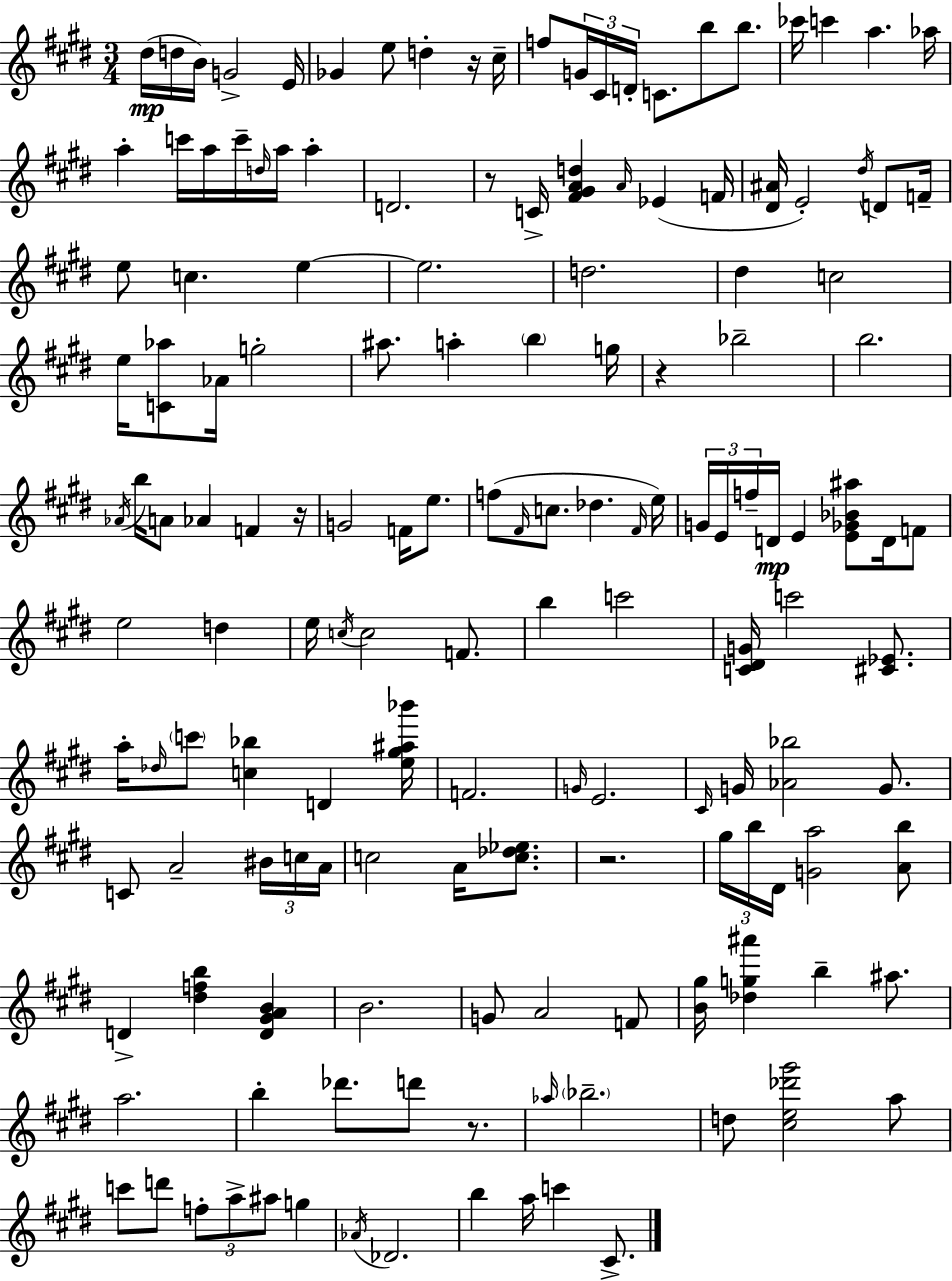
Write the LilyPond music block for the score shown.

{
  \clef treble
  \numericTimeSignature
  \time 3/4
  \key e \major
  dis''16(\mp d''16 b'16) g'2-> e'16 | ges'4 e''8 d''4-. r16 cis''16-- | f''8 \tuplet 3/2 { g'16 cis'16 d'16-. } c'8. b''8 b''8. | ces'''16 c'''4 a''4. aes''16 | \break a''4-. c'''16 a''16 c'''16-- \grace { d''16 } a''16 a''4-. | d'2. | r8 c'16-> <fis' gis' a' d''>4 \grace { a'16 } ees'4( f'16 | <dis' ais'>16 e'2-.) \acciaccatura { dis''16 } d'8 f'16-- | \break e''8 c''4. e''4~ | e''2. | d''2. | dis''4 c''2 | \break e''16 <c' aes''>8 aes'16 g''2-. | ais''8. a''4-. \parenthesize b''4 g''16 | r4 bes''2-- | b''2. | \break \acciaccatura { aes'16 } b''16 a'8 aes'4 f'4 r16 | g'2 f'16 e''8. | f''8( \grace { fis'16 } c''8. des''4. \grace { fis'16 }) e''16 | \tuplet 3/2 { g'16 e'16 f''16-- } d'16\mp e'4 <e' ges' bes' ais''>8 d'16 f'8 | \break e''2 d''4 | e''16 \acciaccatura { c''16 } c''2 f'8. | b''4 c'''2 | <c' dis' g'>16 c'''2 <cis' ees'>8. | \break a''16-. \grace { des''16 } \parenthesize c'''8 <c'' bes''>4 d'4 <e'' gis'' ais'' bes'''>16 | f'2. | \grace { g'16 } e'2. | \grace { cis'16 } g'16 <aes' bes''>2 g'8. | \break c'8 a'2-- \tuplet 3/2 { bis'16 c''16 a'16 } | c''2 a'16 <c'' des'' ees''>8. | r2. | \tuplet 3/2 { gis''16 b''16 dis'16 } <g' a''>2 <a' b''>8 | \break d'4-> <dis'' f'' b''>4 <d' gis' a' b'>4 | b'2. | g'8 a'2 f'8 | <b' gis''>16 <des'' g'' ais'''>4 b''4-- ais''8. | \break a''2. | b''4-. des'''8. d'''8 r8. | \grace { aes''16 } \parenthesize bes''2.-- | d''8 <cis'' e'' des''' gis'''>2 a''8 | \break c'''8 d'''8 \tuplet 3/2 { f''8-. a''8-> ais''8 } g''4 | \acciaccatura { aes'16 } des'2. | b''4 a''16 c'''4 cis'8.-> | \bar "|."
}